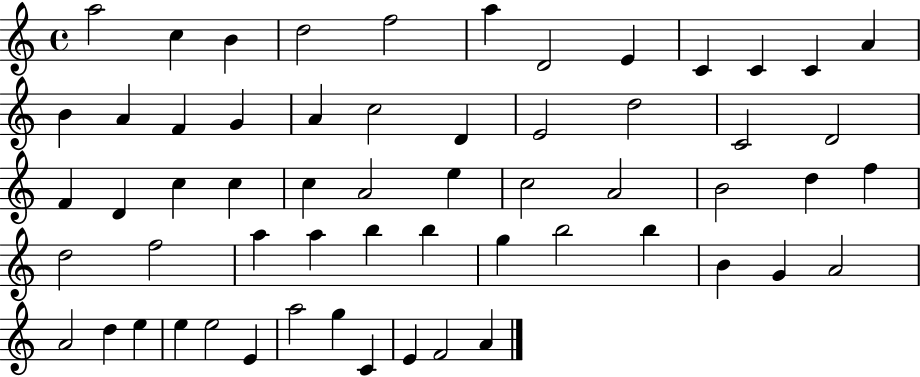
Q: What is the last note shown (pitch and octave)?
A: A4